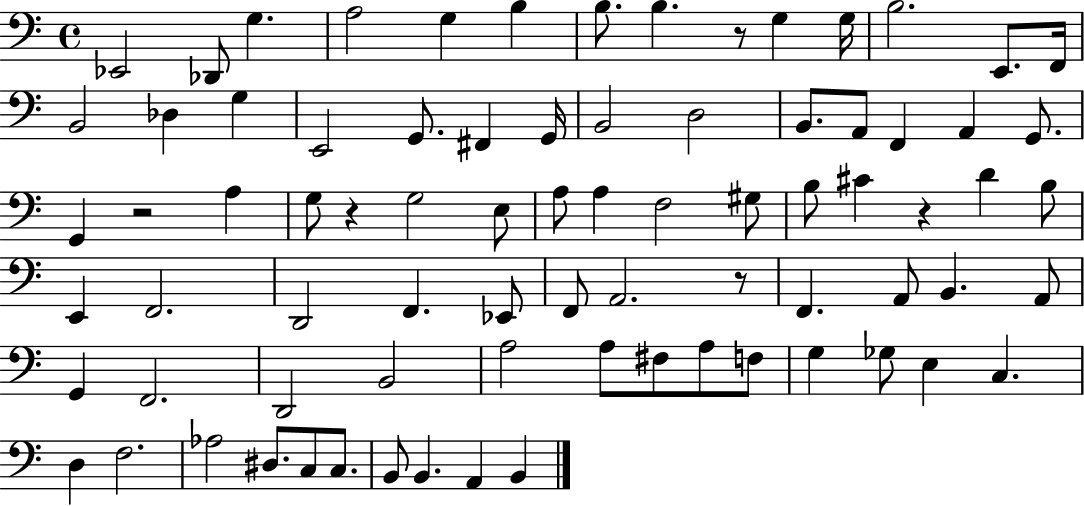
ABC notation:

X:1
T:
M:C
L:1/8
K:C clef=bass
_E,,4 _D,, G,3 | A,4 G,2 B,2 | B,3/2 B,3 z G,2 G,/2 | B,6 E,,3/2 F,,/2 |
B,,4 _D,2 G,2 | E,,4 G,,3/2 ^F,,2 G,,/2 | B,,4 D,4 | B,,3/2 A,, F,,2 A,,2 G,,3/2 |
G,,2 z4 A,2 | G, z2 G,4 E, | A, A,2 F,4 ^G, | B, ^C2 z2 D2 B, |
E,,2 F,,6 | D,,4 F,,3 _E,, | F,, A,,6 z | F,,3 A,, B,,3 A,, |
G,,2 F,,6 | D,,4 B,,4 | A,4 A, ^F, A, =F, | G,2 _G, E,2 C,3 |
D,2 F,6 | _A,4 ^D,3/2 C, C,3/2 | B,, B,,3 A,,2 B,,2 |]